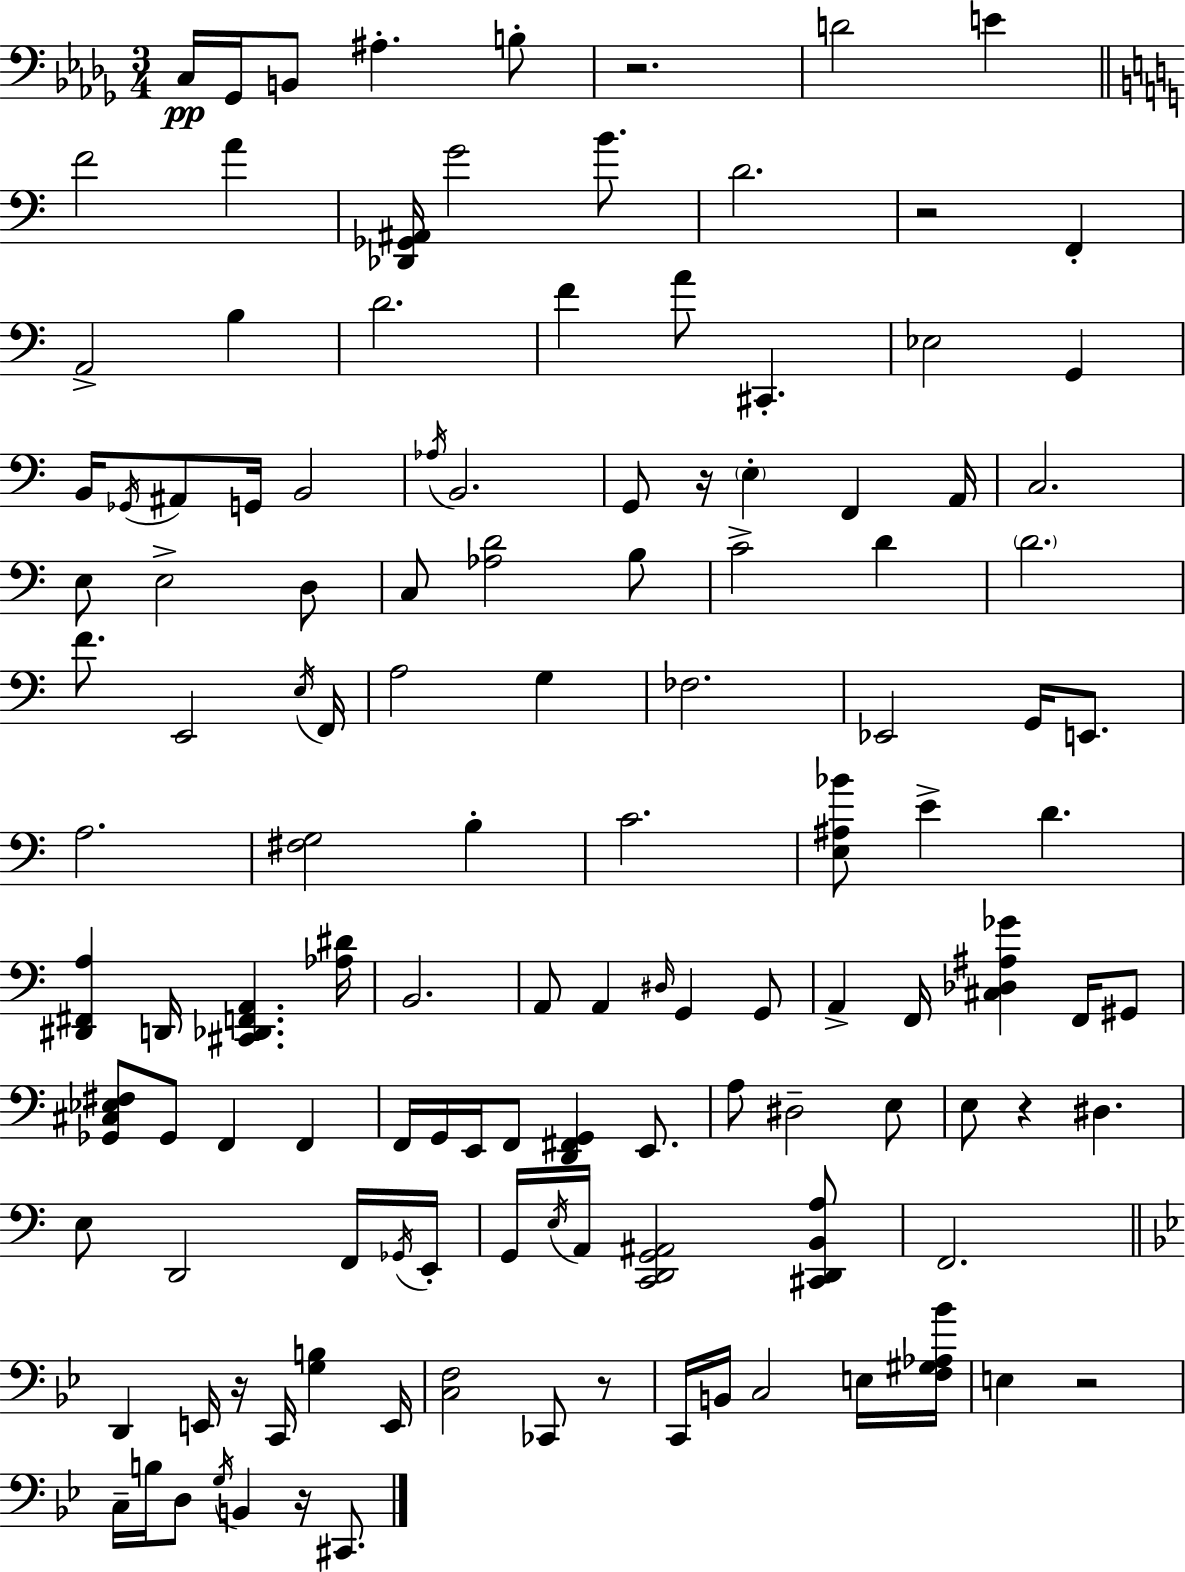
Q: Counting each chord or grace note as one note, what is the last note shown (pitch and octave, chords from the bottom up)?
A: C#2